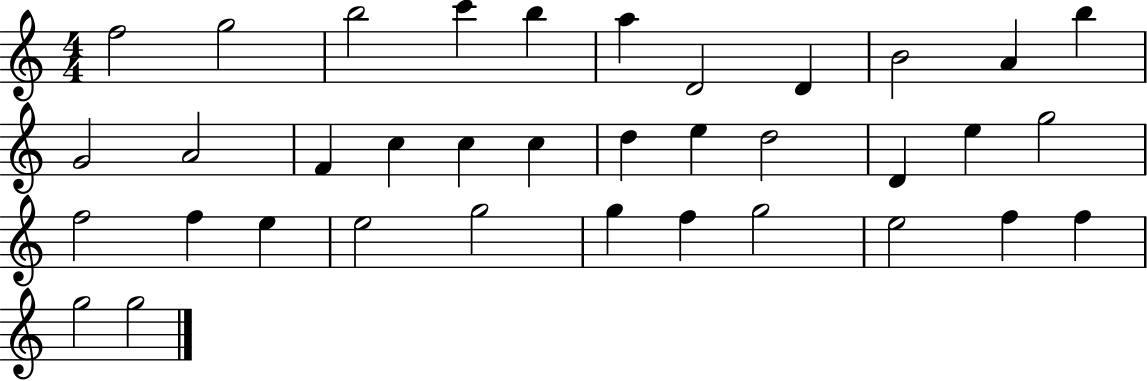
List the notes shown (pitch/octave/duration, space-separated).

F5/h G5/h B5/h C6/q B5/q A5/q D4/h D4/q B4/h A4/q B5/q G4/h A4/h F4/q C5/q C5/q C5/q D5/q E5/q D5/h D4/q E5/q G5/h F5/h F5/q E5/q E5/h G5/h G5/q F5/q G5/h E5/h F5/q F5/q G5/h G5/h